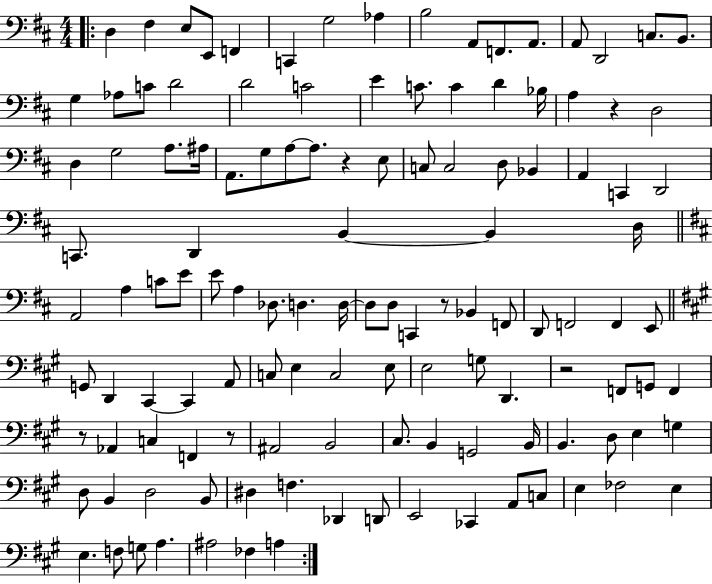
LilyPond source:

{
  \clef bass
  \numericTimeSignature
  \time 4/4
  \key d \major
  \repeat volta 2 { \bar ".|:" d4 fis4 e8 e,8 f,4 | c,4 g2 aes4 | b2 a,8 f,8. a,8. | a,8 d,2 c8. b,8. | \break g4 aes8 c'8 d'2 | d'2 c'2 | e'4 c'8. c'4 d'4 bes16 | a4 r4 d2 | \break d4 g2 a8. ais16 | a,8. g8 a8~ a8. r4 e8 | c8 c2 d8 bes,4 | a,4 c,4 d,2 | \break c,8. d,4 b,4~ b,4 d16 | \bar "||" \break \key d \major a,2 a4 c'8 e'8 | e'8 a4 des8. d4. d16~ | d8 d8 c,4 r8 bes,4 f,8 | d,8 f,2 f,4 e,8 | \break \bar "||" \break \key a \major g,8 d,4 cis,4~ cis,4 a,8 | c8 e4 c2 e8 | e2 g8 d,4. | r2 f,8 g,8 f,4 | \break r8 aes,4 c4 f,4 r8 | ais,2 b,2 | cis8. b,4 g,2 b,16 | b,4. d8 e4 g4 | \break d8 b,4 d2 b,8 | dis4 f4. des,4 d,8 | e,2 ces,4 a,8 c8 | e4 fes2 e4 | \break e4. f8 g8 a4. | ais2 fes4 a4 | }
}